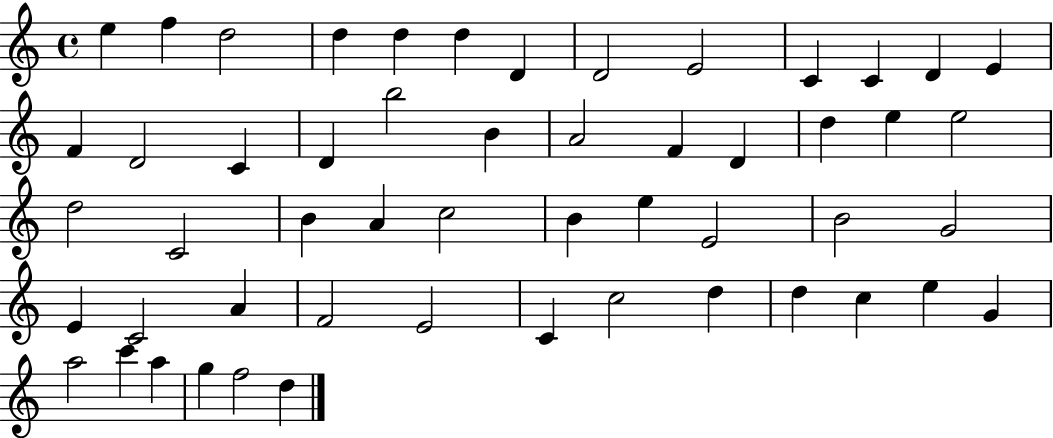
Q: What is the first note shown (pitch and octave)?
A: E5